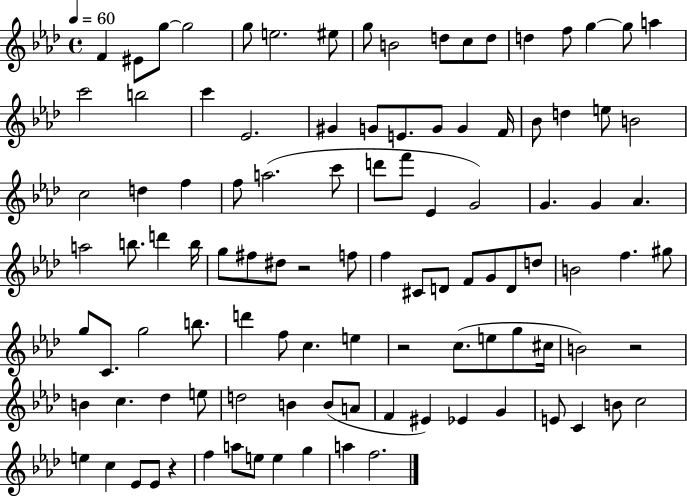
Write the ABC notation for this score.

X:1
T:
M:C
L:1/8
Q:1/4=60
K:Ab
F2 ^E g- g4 | g =e6 ^e | g =B4 =d c =d | =d2 f g2- g =a2 |
c'4 =b4 | c'2 E6 | ^G2 =G =E3/2 =G =G2 F/2 | B =d2 =e =B4 |
c4 =d2 f2 | f (=a6 c' | =d' f' E2 G4) | G3 G2 A3 |
=a4 =b3/2 =d'2 =b/2 | g ^f ^d z4 =f | f2 ^C =D F G =D =d | =B4 f3 ^g |
g C3/2 g4 =b3/2 | =d'2 f c3 =e2 | z4 (c3/2 =e g ^c/2 | =B4) z4 |
=B2 c3 d2 =e | =d4 =B2 (=B =A | F2 ^E2) _E2 G2 | =E C2 =B c4 |
=e2 c2 _E _E z2 | f2 =a =e =e2 g2 | =a2 f6 |]